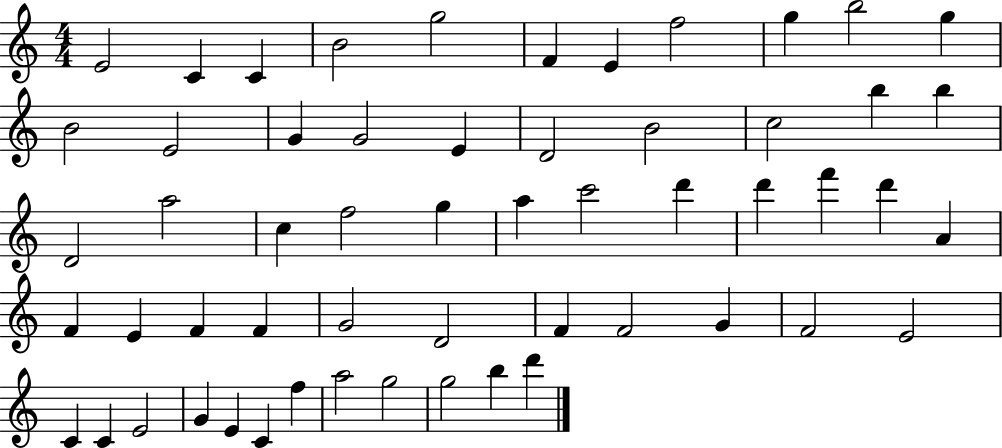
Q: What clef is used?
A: treble